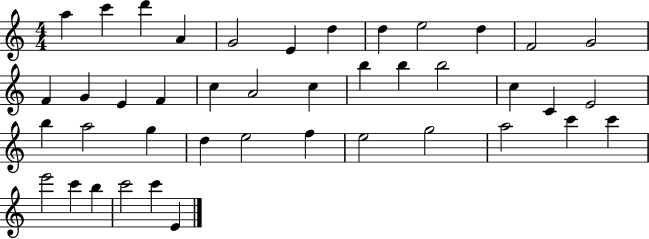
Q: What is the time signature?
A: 4/4